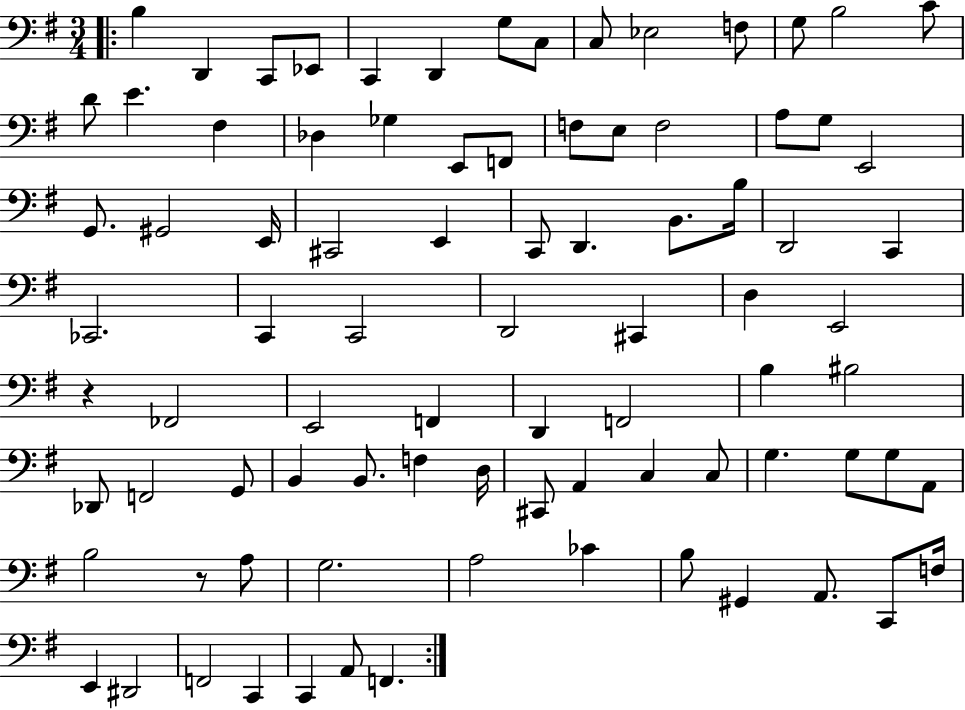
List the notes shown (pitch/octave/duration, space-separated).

B3/q D2/q C2/e Eb2/e C2/q D2/q G3/e C3/e C3/e Eb3/h F3/e G3/e B3/h C4/e D4/e E4/q. F#3/q Db3/q Gb3/q E2/e F2/e F3/e E3/e F3/h A3/e G3/e E2/h G2/e. G#2/h E2/s C#2/h E2/q C2/e D2/q. B2/e. B3/s D2/h C2/q Cb2/h. C2/q C2/h D2/h C#2/q D3/q E2/h R/q Fb2/h E2/h F2/q D2/q F2/h B3/q B#3/h Db2/e F2/h G2/e B2/q B2/e. F3/q D3/s C#2/e A2/q C3/q C3/e G3/q. G3/e G3/e A2/e B3/h R/e A3/e G3/h. A3/h Cb4/q B3/e G#2/q A2/e. C2/e F3/s E2/q D#2/h F2/h C2/q C2/q A2/e F2/q.